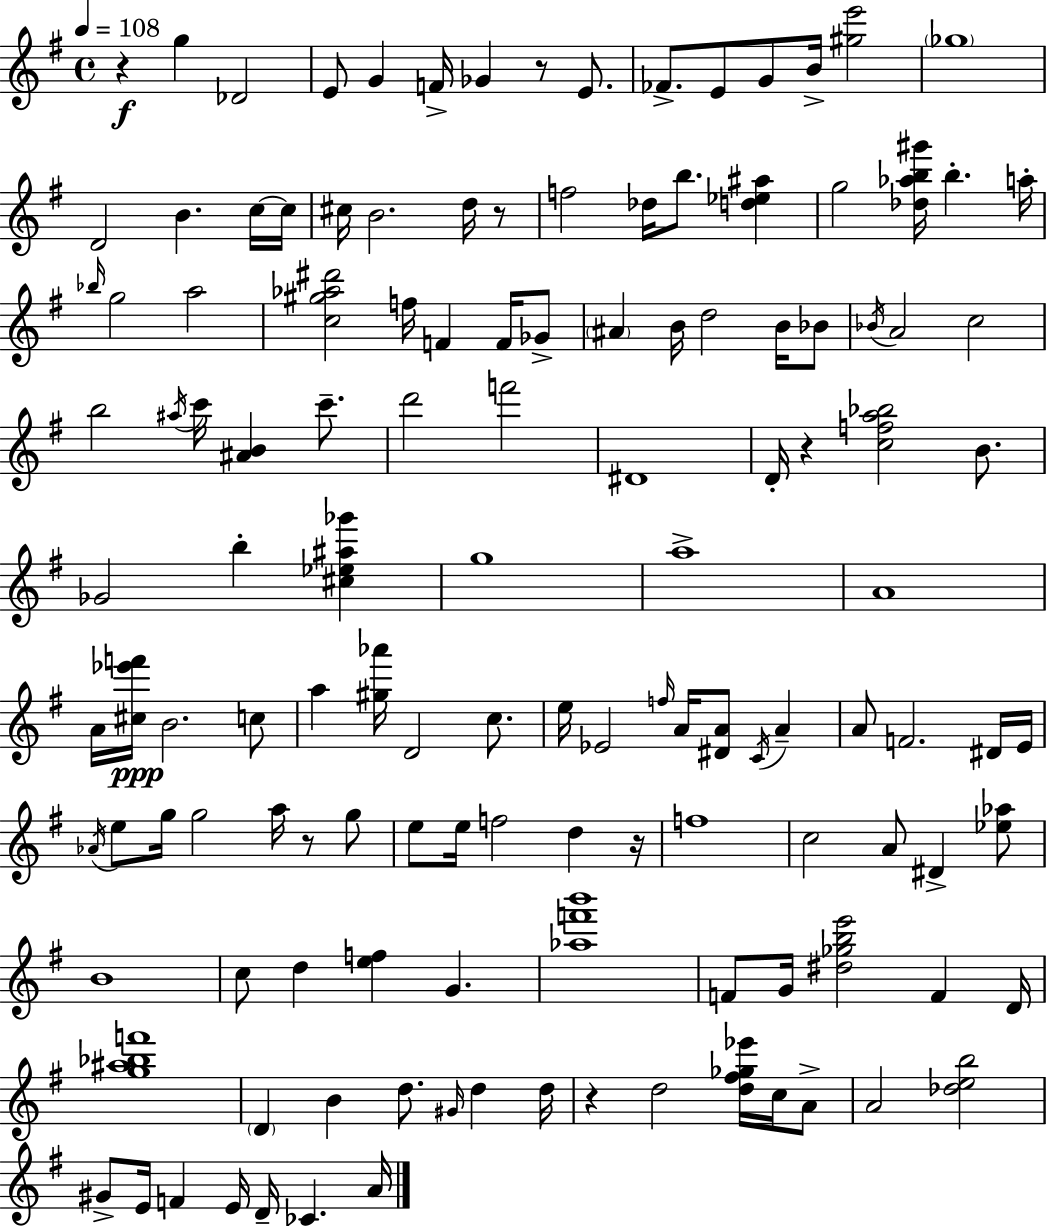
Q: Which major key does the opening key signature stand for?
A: G major